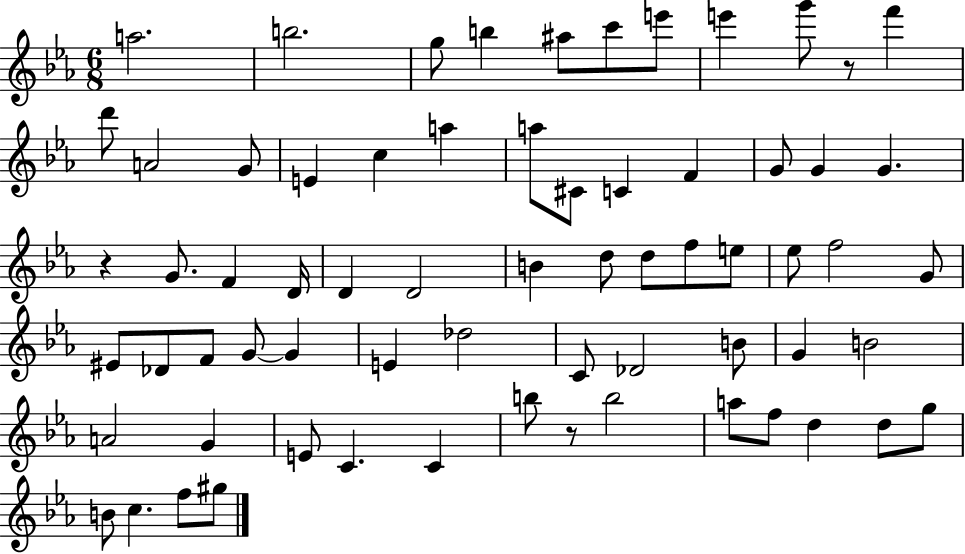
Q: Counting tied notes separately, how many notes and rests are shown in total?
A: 67